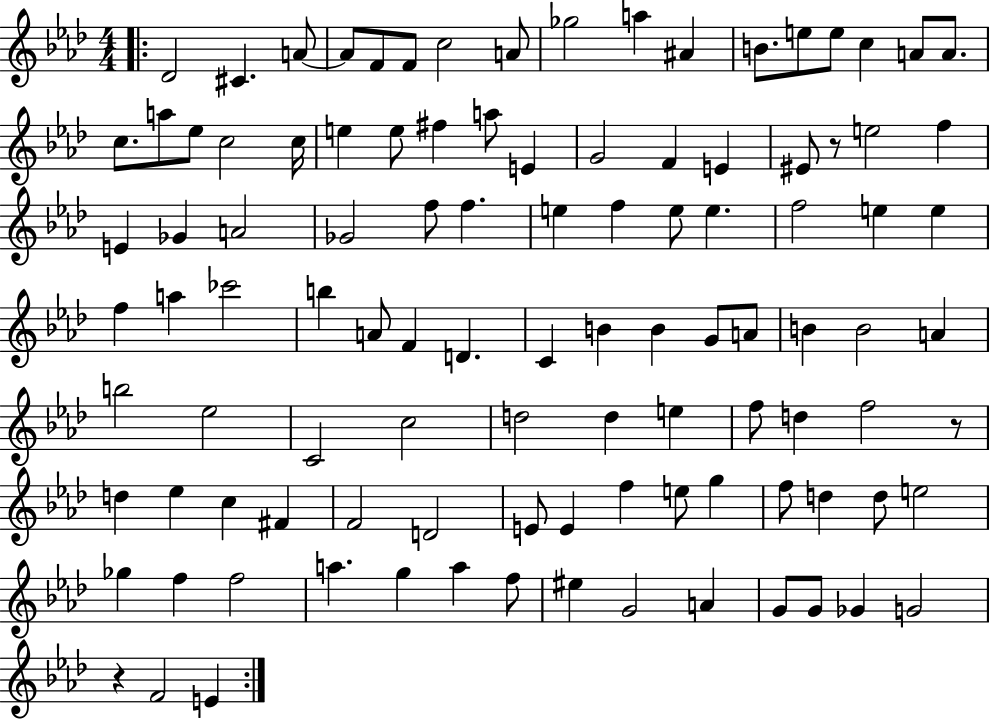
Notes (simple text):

Db4/h C#4/q. A4/e A4/e F4/e F4/e C5/h A4/e Gb5/h A5/q A#4/q B4/e. E5/e E5/e C5/q A4/e A4/e. C5/e. A5/e Eb5/e C5/h C5/s E5/q E5/e F#5/q A5/e E4/q G4/h F4/q E4/q E#4/e R/e E5/h F5/q E4/q Gb4/q A4/h Gb4/h F5/e F5/q. E5/q F5/q E5/e E5/q. F5/h E5/q E5/q F5/q A5/q Cb6/h B5/q A4/e F4/q D4/q. C4/q B4/q B4/q G4/e A4/e B4/q B4/h A4/q B5/h Eb5/h C4/h C5/h D5/h D5/q E5/q F5/e D5/q F5/h R/e D5/q Eb5/q C5/q F#4/q F4/h D4/h E4/e E4/q F5/q E5/e G5/q F5/e D5/q D5/e E5/h Gb5/q F5/q F5/h A5/q. G5/q A5/q F5/e E#5/q G4/h A4/q G4/e G4/e Gb4/q G4/h R/q F4/h E4/q